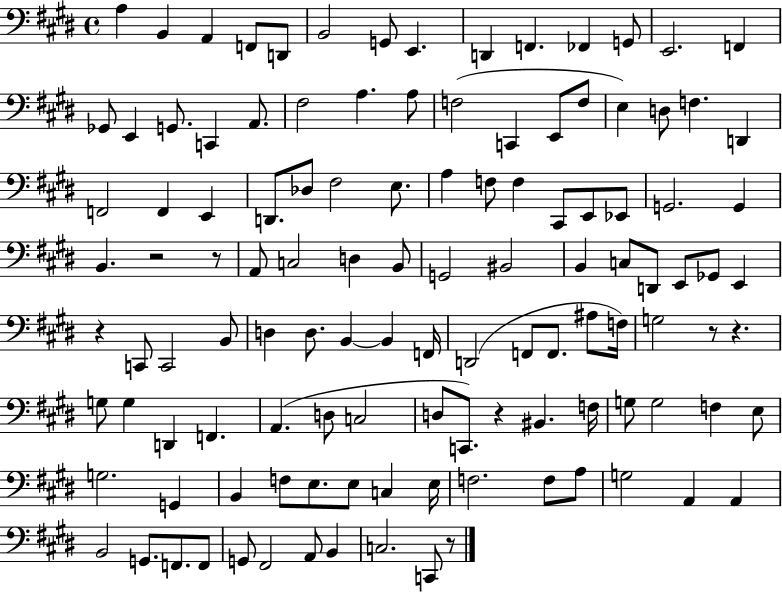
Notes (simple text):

A3/q B2/q A2/q F2/e D2/e B2/h G2/e E2/q. D2/q F2/q. Fb2/q G2/e E2/h. F2/q Gb2/e E2/q G2/e. C2/q A2/e. F#3/h A3/q. A3/e F3/h C2/q E2/e F3/e E3/q D3/e F3/q. D2/q F2/h F2/q E2/q D2/e. Db3/e F#3/h E3/e. A3/q F3/e F3/q C#2/e E2/e Eb2/e G2/h. G2/q B2/q. R/h R/e A2/e C3/h D3/q B2/e G2/h B#2/h B2/q C3/e D2/e E2/e Gb2/e E2/q R/q C2/e C2/h B2/e D3/q D3/e. B2/q B2/q F2/s D2/h F2/e F2/e. A#3/e F3/s G3/h R/e R/q. G3/e G3/q D2/q F2/q. A2/q. D3/e C3/h D3/e C2/e. R/q B#2/q. F3/s G3/e G3/h F3/q E3/e G3/h. G2/q B2/q F3/e E3/e. E3/e C3/q E3/s F3/h. F3/e A3/e G3/h A2/q A2/q B2/h G2/e. F2/e. F2/e G2/e F#2/h A2/e B2/q C3/h. C2/e R/e